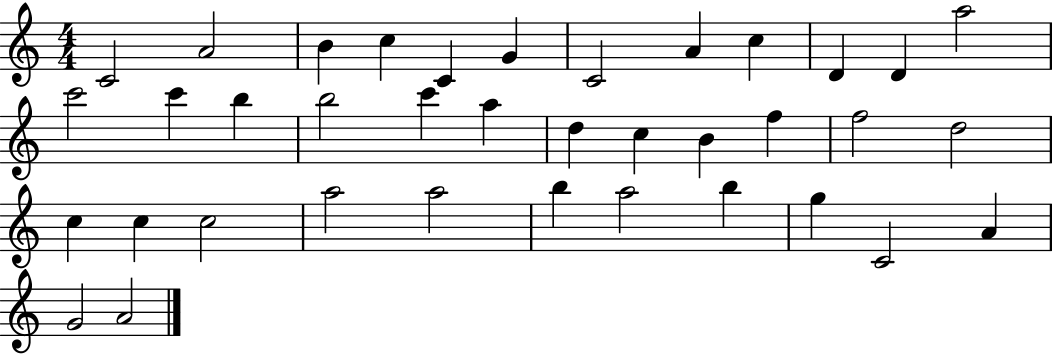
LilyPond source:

{
  \clef treble
  \numericTimeSignature
  \time 4/4
  \key c \major
  c'2 a'2 | b'4 c''4 c'4 g'4 | c'2 a'4 c''4 | d'4 d'4 a''2 | \break c'''2 c'''4 b''4 | b''2 c'''4 a''4 | d''4 c''4 b'4 f''4 | f''2 d''2 | \break c''4 c''4 c''2 | a''2 a''2 | b''4 a''2 b''4 | g''4 c'2 a'4 | \break g'2 a'2 | \bar "|."
}